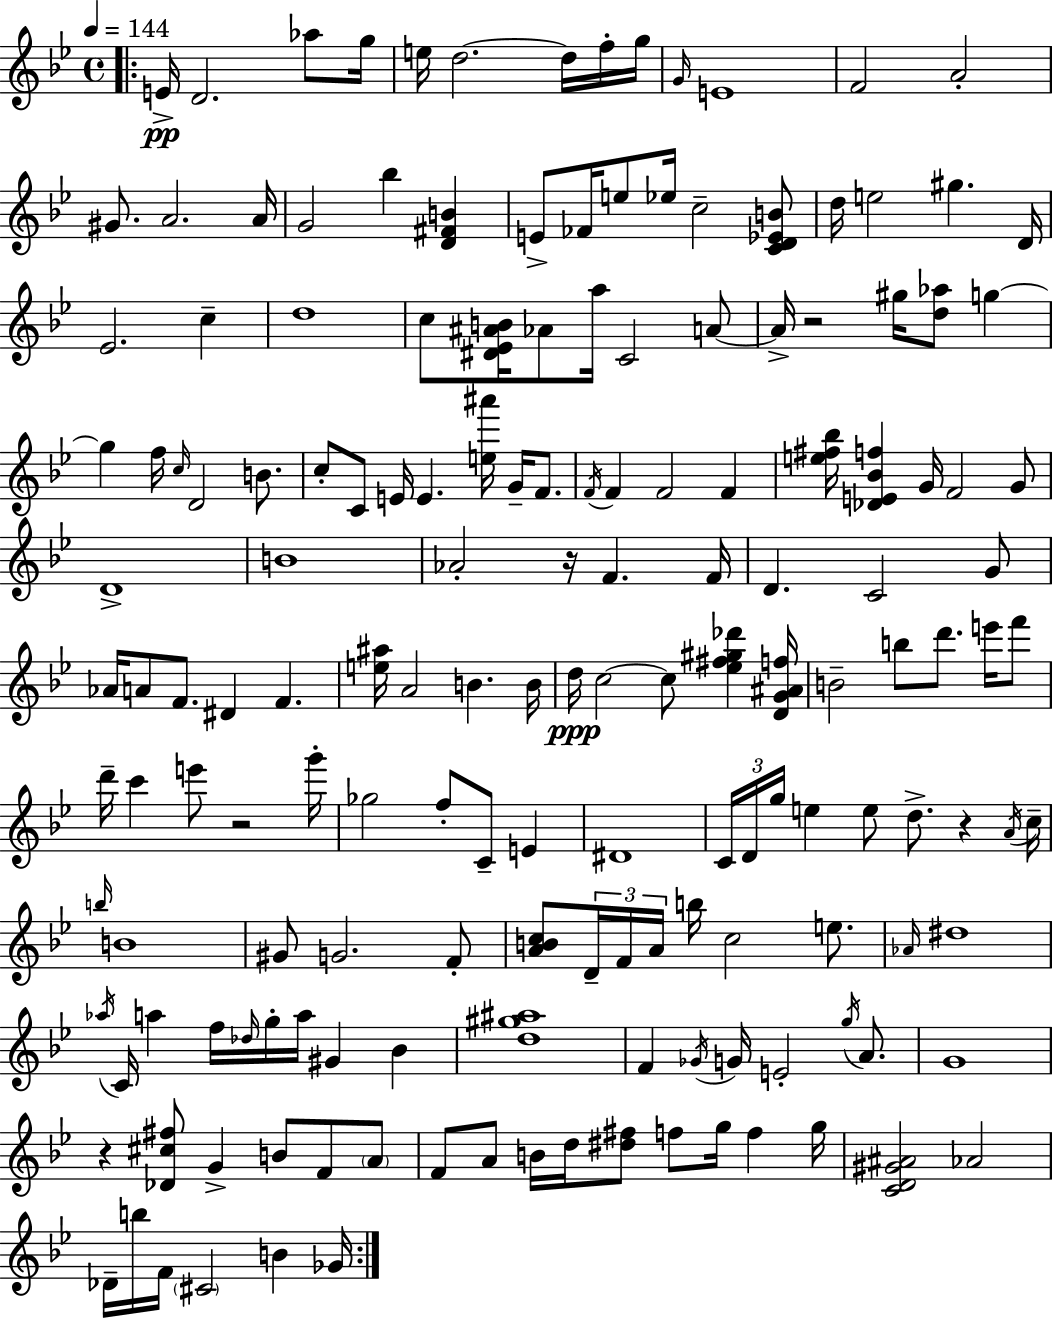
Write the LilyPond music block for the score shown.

{
  \clef treble
  \time 4/4
  \defaultTimeSignature
  \key bes \major
  \tempo 4 = 144
  \repeat volta 2 { \bar ".|:" e'16->\pp d'2. aes''8 g''16 | e''16 d''2.~ d''16 f''16-. g''16 | \grace { g'16 } e'1 | f'2 a'2-. | \break gis'8. a'2. a'16 | g'2 bes''4 <d' fis' b'>4 | e'8-> fes'16 e''8 ees''16 c''2-- <c' d' ees' b'>8 | d''16 e''2 gis''4. d'16 | \break ees'2. c''4-- | d''1 | c''8 <dis' ees' ais' b'>16 aes'8 a''16 c'2 a'8~ | a'16-> r2 gis''16 <d'' aes''>8 g''4~ | \break g''4 f''16 \grace { c''16 } d'2 b'8. | c''8-. c'8 e'16 e'4. <e'' ais'''>16 g'16-- f'8. | \acciaccatura { f'16 } f'4 f'2 f'4 | <e'' fis'' bes''>16 <des' e' bes' f''>4 g'16 f'2 g'8 | \break d'1-> | b'1 | aes'2-. r16 f'4. f'16 | d'4. c'2 g'8 | \break aes'16 a'8 f'8. dis'4 f'4. | <e'' ais''>16 a'2 b'4. b'16 | d''16\ppp c''2~ c''8 <ees'' fis'' gis'' des'''>4 <d' g' ais' f''>16 | b'2-- b''8 d'''8. e'''16 f'''8 | \break d'''16-- c'''4 e'''8 r2 g'''16-. | ges''2 f''8-. c'8-- e'4 | dis'1 | \tuplet 3/2 { c'16 d'16 g''16 } e''4 e''8 d''8.-> r4 \acciaccatura { a'16 } c''16-- | \break \grace { b''16 } b'1 | gis'8 g'2. f'8-. | <a' b' c''>8 \tuplet 3/2 { d'16-- f'16 a'16 } b''16 c''2 e''8. | \grace { aes'16 } dis''1 | \break \acciaccatura { aes''16 } c'16 a''4 f''16 \grace { des''16 } g''16-. a''16 gis'4 bes'4 | <d'' gis'' ais''>1 | f'4 \acciaccatura { ges'16 } g'16 e'2-. \acciaccatura { g''16 } a'8. | g'1 | \break r4 <des' cis'' fis''>8 g'4-> b'8 f'8 \parenthesize a'8 | f'8 a'8 b'16 d''16 <dis'' fis''>8 f''8 g''16 f''4 g''16 | <c' d' gis' ais'>2 aes'2 | des'16-- b''16 f'16 \parenthesize cis'2 b'4 ges'16 | \break }
}